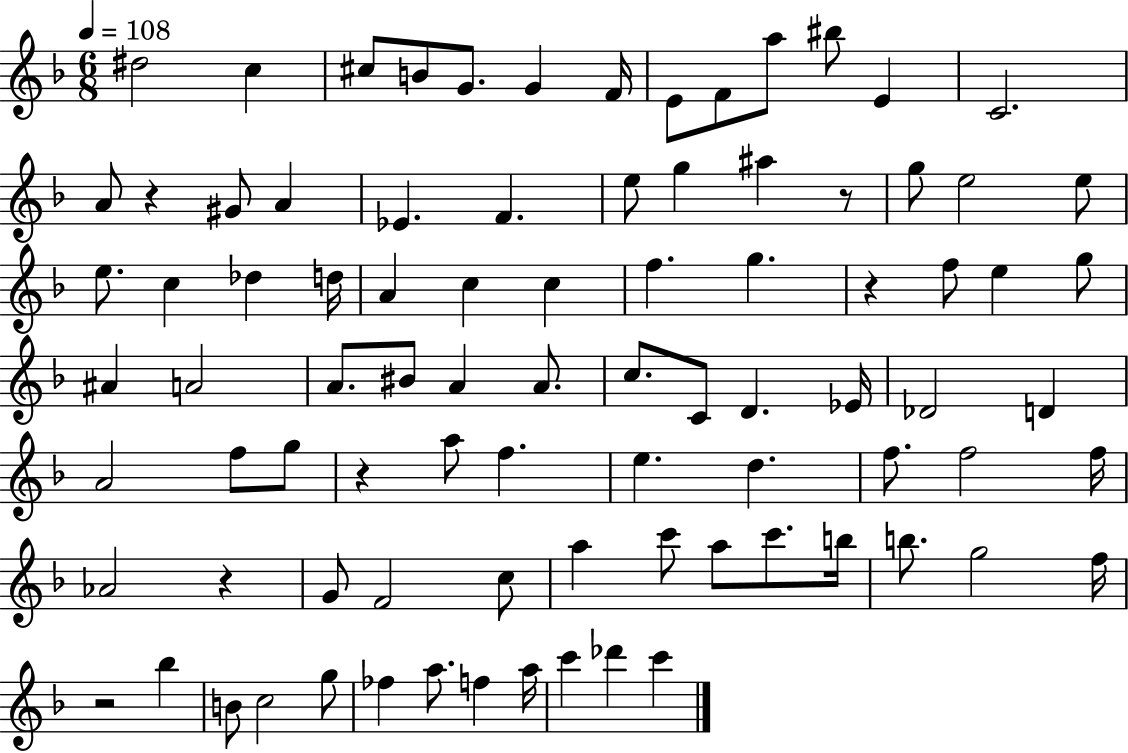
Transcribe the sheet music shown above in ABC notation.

X:1
T:
M:6/8
L:1/8
Q:1/4=108
K:F
^d4 c2 | ^c =B G3/2 G2 F/2 | E F a ^b E2 | C6 |
A z2 ^G A2 | _E3 F3 | e g2 ^a2 z | g e4 e |
e3/2 c2 _d2 =d/2 | A2 c2 c2 | f3 g3 | z2 f e2 g |
^A2 =A4 | A3/2 ^B A2 A3/2 | c3/2 C D3 _E/2 | _D4 =D2 |
A4 f g | z2 a f3 | e3 d3 | f3/2 f4 f/2 |
_A4 z2 | G F4 c | a2 c' a c'3/2 =b/2 | =b3/2 g4 f/2 |
z4 b2 | =B c4 g | _f2 a3/2 =f2 a/2 | c'2 _d'2 c'2 |]